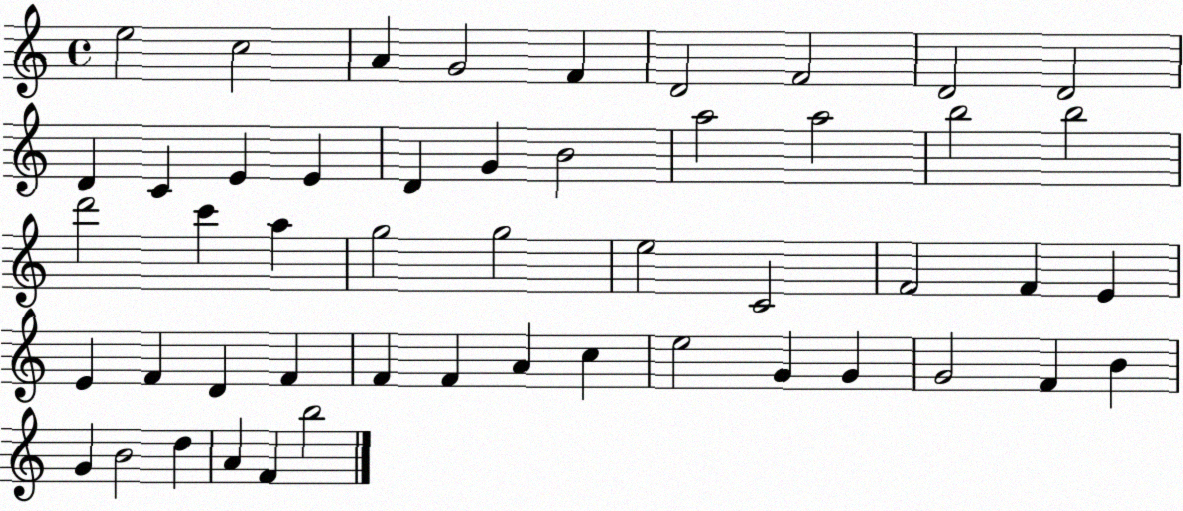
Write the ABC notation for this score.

X:1
T:
M:C
L:1/8
K:C
e4 c4 | A2 G4 F2 | D4 F4 | D4 D4 |
D2 C2 E2 E2 | D2 G2 B4 | a4 a4 | b4 b4 |
d'4 c'2 a2 | g4 g4 | e4 C4 | F4 F2 E2 |
E2 F2 D2 F2 | F2 F2 A2 c2 | e4 G2 G2 | G4 F2 B2 |
G2 B4 d2 | A2 F2 b4 |]